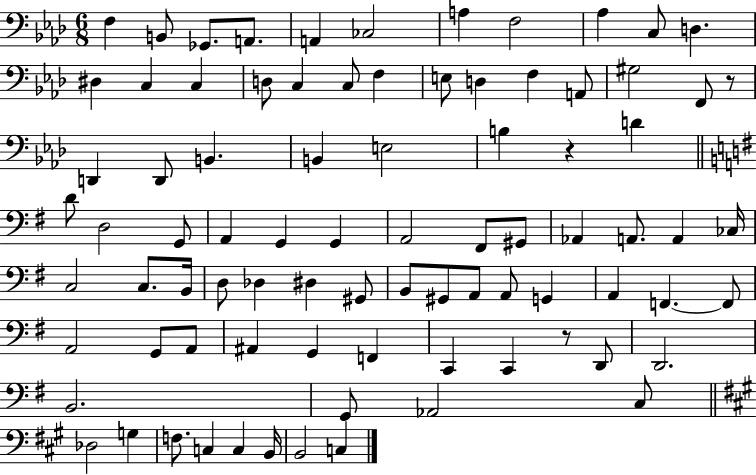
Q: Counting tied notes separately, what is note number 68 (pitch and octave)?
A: D2